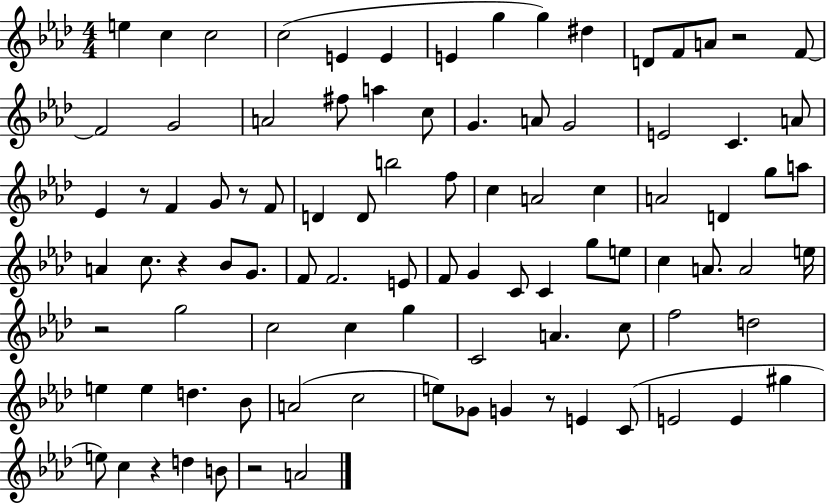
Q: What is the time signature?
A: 4/4